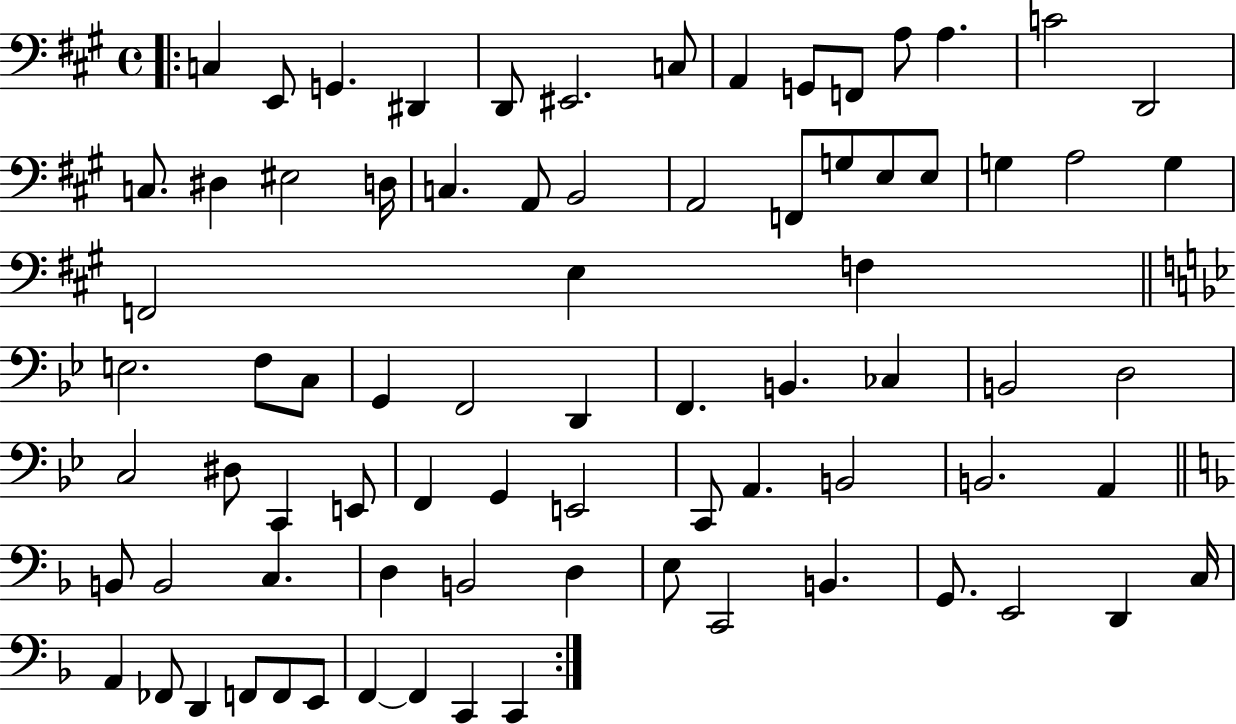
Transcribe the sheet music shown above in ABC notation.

X:1
T:
M:C
L:1/8
K:A clef=bass
|: =C,2 E,, =G,,3 ^D,,2 | D,, ^E,,6 =C, | A,,2 =G,, =F,, A, A,3 | =C4 D,,4 |
=C,3/2 ^D,2 ^E,4 =D,/2 | =C,3 A,, B,,4 | A,,4 =F,, =G, E, E, | =G,2 A,4 =G,2 |
=F,,4 E,2 =F,2 ||
K:Gm clef=bass
=E,6 F, C, | G,,2 F,,4 D,,2 | F,,3 =B,,3 _C,2 | =B,,4 D,4 |
C,4 ^D, C,,2 =E,, | F,,2 G,,2 =E,,4 | C,, A,,3 =B,,4 | =B,,6 A,,2 ||
K:Dm clef=bass
=B,, =B,,4 C,3 | D,2 =B,,4 D,2 | E, C,,4 =B,,3 | G,,3/2 E,,4 D,,2 C,/2 |
A,,2 _F,, D,,2 =F,, =F,, E,, | F,,2- F,,2 C,,2 C,,2 :|